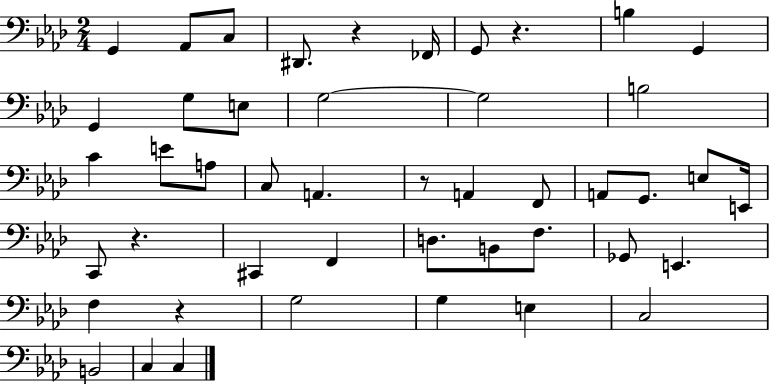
{
  \clef bass
  \numericTimeSignature
  \time 2/4
  \key aes \major
  g,4 aes,8 c8 | dis,8. r4 fes,16 | g,8 r4. | b4 g,4 | \break g,4 g8 e8 | g2~ | g2 | b2 | \break c'4 e'8 a8 | c8 a,4. | r8 a,4 f,8 | a,8 g,8. e8 e,16 | \break c,8 r4. | cis,4 f,4 | d8. b,8 f8. | ges,8 e,4. | \break f4 r4 | g2 | g4 e4 | c2 | \break b,2 | c4 c4 | \bar "|."
}